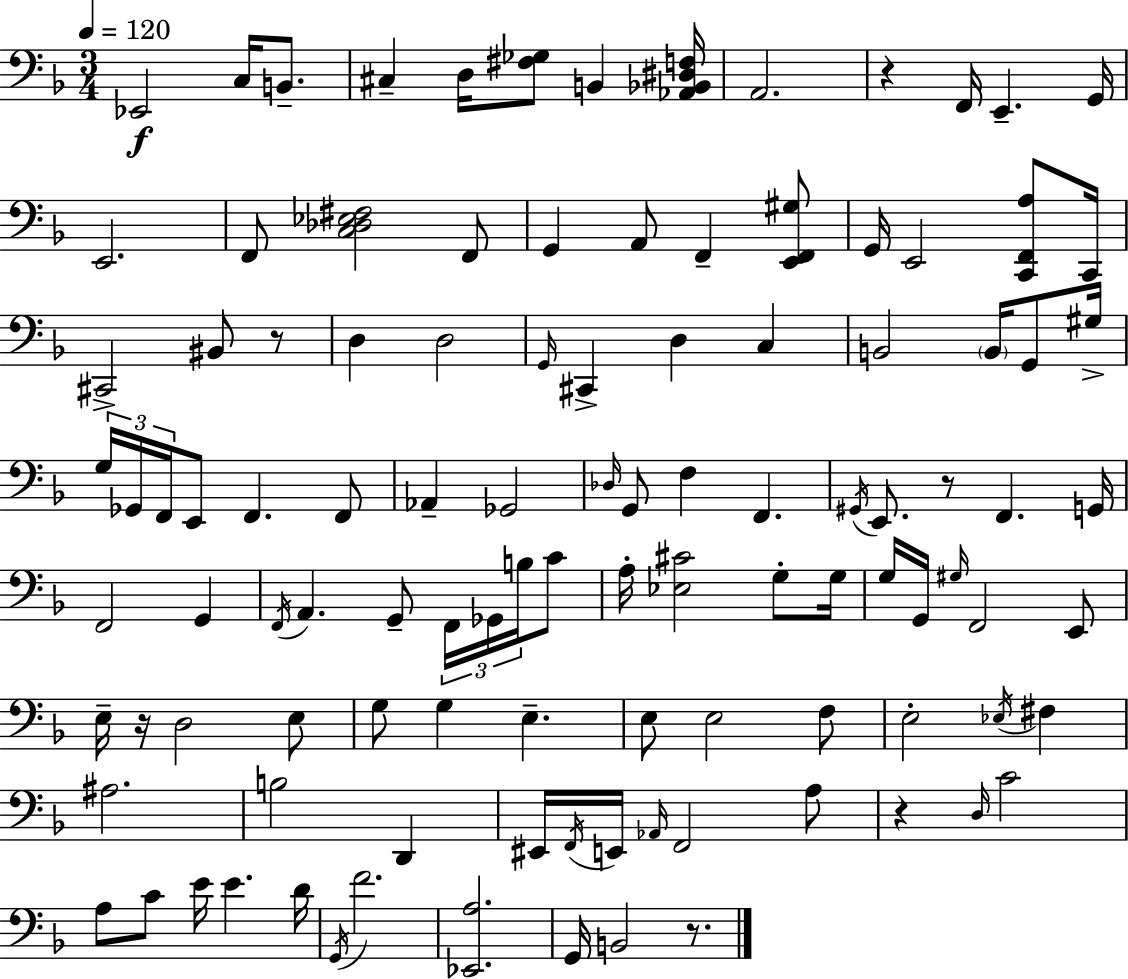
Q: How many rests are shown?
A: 6